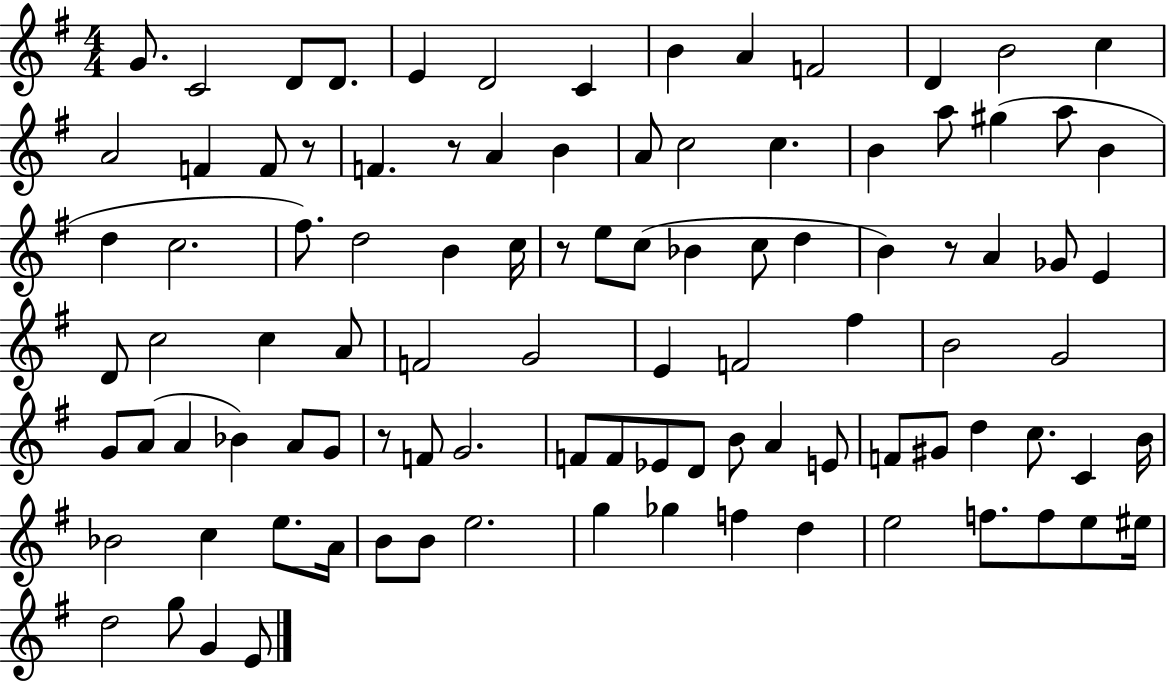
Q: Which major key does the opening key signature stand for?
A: G major